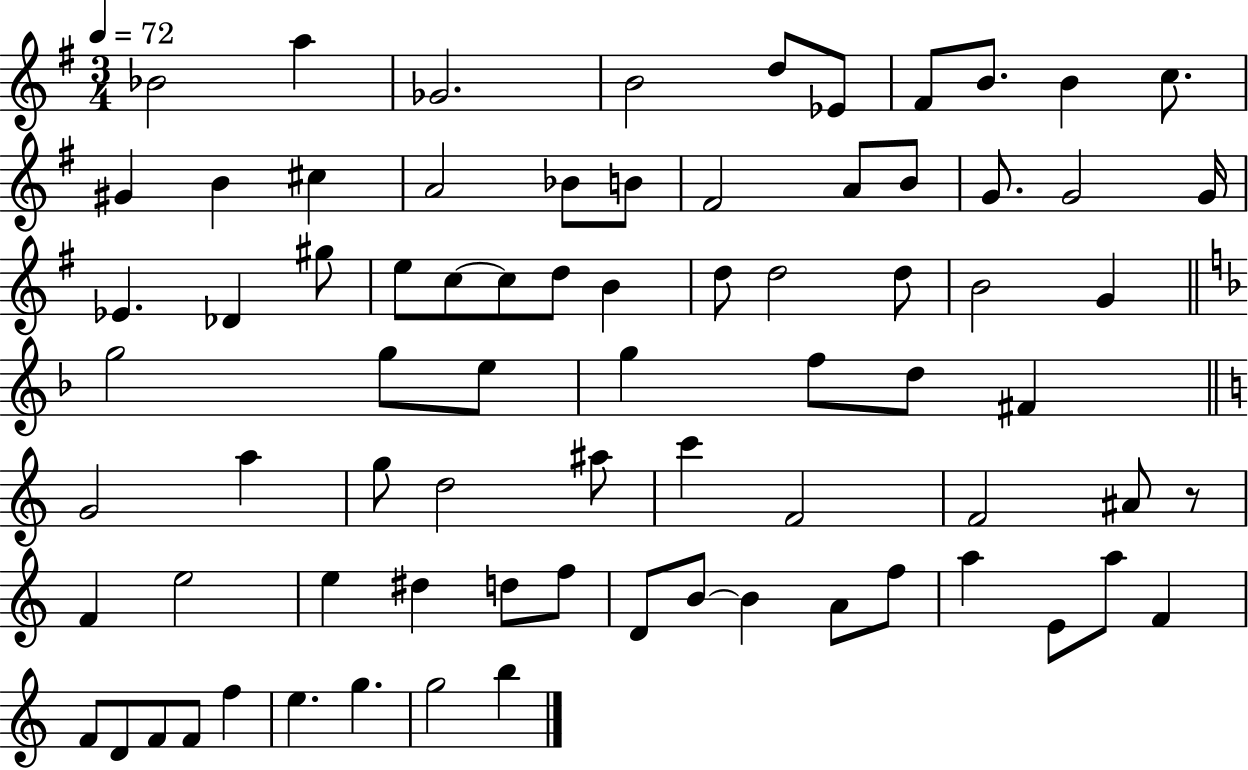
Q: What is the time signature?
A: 3/4